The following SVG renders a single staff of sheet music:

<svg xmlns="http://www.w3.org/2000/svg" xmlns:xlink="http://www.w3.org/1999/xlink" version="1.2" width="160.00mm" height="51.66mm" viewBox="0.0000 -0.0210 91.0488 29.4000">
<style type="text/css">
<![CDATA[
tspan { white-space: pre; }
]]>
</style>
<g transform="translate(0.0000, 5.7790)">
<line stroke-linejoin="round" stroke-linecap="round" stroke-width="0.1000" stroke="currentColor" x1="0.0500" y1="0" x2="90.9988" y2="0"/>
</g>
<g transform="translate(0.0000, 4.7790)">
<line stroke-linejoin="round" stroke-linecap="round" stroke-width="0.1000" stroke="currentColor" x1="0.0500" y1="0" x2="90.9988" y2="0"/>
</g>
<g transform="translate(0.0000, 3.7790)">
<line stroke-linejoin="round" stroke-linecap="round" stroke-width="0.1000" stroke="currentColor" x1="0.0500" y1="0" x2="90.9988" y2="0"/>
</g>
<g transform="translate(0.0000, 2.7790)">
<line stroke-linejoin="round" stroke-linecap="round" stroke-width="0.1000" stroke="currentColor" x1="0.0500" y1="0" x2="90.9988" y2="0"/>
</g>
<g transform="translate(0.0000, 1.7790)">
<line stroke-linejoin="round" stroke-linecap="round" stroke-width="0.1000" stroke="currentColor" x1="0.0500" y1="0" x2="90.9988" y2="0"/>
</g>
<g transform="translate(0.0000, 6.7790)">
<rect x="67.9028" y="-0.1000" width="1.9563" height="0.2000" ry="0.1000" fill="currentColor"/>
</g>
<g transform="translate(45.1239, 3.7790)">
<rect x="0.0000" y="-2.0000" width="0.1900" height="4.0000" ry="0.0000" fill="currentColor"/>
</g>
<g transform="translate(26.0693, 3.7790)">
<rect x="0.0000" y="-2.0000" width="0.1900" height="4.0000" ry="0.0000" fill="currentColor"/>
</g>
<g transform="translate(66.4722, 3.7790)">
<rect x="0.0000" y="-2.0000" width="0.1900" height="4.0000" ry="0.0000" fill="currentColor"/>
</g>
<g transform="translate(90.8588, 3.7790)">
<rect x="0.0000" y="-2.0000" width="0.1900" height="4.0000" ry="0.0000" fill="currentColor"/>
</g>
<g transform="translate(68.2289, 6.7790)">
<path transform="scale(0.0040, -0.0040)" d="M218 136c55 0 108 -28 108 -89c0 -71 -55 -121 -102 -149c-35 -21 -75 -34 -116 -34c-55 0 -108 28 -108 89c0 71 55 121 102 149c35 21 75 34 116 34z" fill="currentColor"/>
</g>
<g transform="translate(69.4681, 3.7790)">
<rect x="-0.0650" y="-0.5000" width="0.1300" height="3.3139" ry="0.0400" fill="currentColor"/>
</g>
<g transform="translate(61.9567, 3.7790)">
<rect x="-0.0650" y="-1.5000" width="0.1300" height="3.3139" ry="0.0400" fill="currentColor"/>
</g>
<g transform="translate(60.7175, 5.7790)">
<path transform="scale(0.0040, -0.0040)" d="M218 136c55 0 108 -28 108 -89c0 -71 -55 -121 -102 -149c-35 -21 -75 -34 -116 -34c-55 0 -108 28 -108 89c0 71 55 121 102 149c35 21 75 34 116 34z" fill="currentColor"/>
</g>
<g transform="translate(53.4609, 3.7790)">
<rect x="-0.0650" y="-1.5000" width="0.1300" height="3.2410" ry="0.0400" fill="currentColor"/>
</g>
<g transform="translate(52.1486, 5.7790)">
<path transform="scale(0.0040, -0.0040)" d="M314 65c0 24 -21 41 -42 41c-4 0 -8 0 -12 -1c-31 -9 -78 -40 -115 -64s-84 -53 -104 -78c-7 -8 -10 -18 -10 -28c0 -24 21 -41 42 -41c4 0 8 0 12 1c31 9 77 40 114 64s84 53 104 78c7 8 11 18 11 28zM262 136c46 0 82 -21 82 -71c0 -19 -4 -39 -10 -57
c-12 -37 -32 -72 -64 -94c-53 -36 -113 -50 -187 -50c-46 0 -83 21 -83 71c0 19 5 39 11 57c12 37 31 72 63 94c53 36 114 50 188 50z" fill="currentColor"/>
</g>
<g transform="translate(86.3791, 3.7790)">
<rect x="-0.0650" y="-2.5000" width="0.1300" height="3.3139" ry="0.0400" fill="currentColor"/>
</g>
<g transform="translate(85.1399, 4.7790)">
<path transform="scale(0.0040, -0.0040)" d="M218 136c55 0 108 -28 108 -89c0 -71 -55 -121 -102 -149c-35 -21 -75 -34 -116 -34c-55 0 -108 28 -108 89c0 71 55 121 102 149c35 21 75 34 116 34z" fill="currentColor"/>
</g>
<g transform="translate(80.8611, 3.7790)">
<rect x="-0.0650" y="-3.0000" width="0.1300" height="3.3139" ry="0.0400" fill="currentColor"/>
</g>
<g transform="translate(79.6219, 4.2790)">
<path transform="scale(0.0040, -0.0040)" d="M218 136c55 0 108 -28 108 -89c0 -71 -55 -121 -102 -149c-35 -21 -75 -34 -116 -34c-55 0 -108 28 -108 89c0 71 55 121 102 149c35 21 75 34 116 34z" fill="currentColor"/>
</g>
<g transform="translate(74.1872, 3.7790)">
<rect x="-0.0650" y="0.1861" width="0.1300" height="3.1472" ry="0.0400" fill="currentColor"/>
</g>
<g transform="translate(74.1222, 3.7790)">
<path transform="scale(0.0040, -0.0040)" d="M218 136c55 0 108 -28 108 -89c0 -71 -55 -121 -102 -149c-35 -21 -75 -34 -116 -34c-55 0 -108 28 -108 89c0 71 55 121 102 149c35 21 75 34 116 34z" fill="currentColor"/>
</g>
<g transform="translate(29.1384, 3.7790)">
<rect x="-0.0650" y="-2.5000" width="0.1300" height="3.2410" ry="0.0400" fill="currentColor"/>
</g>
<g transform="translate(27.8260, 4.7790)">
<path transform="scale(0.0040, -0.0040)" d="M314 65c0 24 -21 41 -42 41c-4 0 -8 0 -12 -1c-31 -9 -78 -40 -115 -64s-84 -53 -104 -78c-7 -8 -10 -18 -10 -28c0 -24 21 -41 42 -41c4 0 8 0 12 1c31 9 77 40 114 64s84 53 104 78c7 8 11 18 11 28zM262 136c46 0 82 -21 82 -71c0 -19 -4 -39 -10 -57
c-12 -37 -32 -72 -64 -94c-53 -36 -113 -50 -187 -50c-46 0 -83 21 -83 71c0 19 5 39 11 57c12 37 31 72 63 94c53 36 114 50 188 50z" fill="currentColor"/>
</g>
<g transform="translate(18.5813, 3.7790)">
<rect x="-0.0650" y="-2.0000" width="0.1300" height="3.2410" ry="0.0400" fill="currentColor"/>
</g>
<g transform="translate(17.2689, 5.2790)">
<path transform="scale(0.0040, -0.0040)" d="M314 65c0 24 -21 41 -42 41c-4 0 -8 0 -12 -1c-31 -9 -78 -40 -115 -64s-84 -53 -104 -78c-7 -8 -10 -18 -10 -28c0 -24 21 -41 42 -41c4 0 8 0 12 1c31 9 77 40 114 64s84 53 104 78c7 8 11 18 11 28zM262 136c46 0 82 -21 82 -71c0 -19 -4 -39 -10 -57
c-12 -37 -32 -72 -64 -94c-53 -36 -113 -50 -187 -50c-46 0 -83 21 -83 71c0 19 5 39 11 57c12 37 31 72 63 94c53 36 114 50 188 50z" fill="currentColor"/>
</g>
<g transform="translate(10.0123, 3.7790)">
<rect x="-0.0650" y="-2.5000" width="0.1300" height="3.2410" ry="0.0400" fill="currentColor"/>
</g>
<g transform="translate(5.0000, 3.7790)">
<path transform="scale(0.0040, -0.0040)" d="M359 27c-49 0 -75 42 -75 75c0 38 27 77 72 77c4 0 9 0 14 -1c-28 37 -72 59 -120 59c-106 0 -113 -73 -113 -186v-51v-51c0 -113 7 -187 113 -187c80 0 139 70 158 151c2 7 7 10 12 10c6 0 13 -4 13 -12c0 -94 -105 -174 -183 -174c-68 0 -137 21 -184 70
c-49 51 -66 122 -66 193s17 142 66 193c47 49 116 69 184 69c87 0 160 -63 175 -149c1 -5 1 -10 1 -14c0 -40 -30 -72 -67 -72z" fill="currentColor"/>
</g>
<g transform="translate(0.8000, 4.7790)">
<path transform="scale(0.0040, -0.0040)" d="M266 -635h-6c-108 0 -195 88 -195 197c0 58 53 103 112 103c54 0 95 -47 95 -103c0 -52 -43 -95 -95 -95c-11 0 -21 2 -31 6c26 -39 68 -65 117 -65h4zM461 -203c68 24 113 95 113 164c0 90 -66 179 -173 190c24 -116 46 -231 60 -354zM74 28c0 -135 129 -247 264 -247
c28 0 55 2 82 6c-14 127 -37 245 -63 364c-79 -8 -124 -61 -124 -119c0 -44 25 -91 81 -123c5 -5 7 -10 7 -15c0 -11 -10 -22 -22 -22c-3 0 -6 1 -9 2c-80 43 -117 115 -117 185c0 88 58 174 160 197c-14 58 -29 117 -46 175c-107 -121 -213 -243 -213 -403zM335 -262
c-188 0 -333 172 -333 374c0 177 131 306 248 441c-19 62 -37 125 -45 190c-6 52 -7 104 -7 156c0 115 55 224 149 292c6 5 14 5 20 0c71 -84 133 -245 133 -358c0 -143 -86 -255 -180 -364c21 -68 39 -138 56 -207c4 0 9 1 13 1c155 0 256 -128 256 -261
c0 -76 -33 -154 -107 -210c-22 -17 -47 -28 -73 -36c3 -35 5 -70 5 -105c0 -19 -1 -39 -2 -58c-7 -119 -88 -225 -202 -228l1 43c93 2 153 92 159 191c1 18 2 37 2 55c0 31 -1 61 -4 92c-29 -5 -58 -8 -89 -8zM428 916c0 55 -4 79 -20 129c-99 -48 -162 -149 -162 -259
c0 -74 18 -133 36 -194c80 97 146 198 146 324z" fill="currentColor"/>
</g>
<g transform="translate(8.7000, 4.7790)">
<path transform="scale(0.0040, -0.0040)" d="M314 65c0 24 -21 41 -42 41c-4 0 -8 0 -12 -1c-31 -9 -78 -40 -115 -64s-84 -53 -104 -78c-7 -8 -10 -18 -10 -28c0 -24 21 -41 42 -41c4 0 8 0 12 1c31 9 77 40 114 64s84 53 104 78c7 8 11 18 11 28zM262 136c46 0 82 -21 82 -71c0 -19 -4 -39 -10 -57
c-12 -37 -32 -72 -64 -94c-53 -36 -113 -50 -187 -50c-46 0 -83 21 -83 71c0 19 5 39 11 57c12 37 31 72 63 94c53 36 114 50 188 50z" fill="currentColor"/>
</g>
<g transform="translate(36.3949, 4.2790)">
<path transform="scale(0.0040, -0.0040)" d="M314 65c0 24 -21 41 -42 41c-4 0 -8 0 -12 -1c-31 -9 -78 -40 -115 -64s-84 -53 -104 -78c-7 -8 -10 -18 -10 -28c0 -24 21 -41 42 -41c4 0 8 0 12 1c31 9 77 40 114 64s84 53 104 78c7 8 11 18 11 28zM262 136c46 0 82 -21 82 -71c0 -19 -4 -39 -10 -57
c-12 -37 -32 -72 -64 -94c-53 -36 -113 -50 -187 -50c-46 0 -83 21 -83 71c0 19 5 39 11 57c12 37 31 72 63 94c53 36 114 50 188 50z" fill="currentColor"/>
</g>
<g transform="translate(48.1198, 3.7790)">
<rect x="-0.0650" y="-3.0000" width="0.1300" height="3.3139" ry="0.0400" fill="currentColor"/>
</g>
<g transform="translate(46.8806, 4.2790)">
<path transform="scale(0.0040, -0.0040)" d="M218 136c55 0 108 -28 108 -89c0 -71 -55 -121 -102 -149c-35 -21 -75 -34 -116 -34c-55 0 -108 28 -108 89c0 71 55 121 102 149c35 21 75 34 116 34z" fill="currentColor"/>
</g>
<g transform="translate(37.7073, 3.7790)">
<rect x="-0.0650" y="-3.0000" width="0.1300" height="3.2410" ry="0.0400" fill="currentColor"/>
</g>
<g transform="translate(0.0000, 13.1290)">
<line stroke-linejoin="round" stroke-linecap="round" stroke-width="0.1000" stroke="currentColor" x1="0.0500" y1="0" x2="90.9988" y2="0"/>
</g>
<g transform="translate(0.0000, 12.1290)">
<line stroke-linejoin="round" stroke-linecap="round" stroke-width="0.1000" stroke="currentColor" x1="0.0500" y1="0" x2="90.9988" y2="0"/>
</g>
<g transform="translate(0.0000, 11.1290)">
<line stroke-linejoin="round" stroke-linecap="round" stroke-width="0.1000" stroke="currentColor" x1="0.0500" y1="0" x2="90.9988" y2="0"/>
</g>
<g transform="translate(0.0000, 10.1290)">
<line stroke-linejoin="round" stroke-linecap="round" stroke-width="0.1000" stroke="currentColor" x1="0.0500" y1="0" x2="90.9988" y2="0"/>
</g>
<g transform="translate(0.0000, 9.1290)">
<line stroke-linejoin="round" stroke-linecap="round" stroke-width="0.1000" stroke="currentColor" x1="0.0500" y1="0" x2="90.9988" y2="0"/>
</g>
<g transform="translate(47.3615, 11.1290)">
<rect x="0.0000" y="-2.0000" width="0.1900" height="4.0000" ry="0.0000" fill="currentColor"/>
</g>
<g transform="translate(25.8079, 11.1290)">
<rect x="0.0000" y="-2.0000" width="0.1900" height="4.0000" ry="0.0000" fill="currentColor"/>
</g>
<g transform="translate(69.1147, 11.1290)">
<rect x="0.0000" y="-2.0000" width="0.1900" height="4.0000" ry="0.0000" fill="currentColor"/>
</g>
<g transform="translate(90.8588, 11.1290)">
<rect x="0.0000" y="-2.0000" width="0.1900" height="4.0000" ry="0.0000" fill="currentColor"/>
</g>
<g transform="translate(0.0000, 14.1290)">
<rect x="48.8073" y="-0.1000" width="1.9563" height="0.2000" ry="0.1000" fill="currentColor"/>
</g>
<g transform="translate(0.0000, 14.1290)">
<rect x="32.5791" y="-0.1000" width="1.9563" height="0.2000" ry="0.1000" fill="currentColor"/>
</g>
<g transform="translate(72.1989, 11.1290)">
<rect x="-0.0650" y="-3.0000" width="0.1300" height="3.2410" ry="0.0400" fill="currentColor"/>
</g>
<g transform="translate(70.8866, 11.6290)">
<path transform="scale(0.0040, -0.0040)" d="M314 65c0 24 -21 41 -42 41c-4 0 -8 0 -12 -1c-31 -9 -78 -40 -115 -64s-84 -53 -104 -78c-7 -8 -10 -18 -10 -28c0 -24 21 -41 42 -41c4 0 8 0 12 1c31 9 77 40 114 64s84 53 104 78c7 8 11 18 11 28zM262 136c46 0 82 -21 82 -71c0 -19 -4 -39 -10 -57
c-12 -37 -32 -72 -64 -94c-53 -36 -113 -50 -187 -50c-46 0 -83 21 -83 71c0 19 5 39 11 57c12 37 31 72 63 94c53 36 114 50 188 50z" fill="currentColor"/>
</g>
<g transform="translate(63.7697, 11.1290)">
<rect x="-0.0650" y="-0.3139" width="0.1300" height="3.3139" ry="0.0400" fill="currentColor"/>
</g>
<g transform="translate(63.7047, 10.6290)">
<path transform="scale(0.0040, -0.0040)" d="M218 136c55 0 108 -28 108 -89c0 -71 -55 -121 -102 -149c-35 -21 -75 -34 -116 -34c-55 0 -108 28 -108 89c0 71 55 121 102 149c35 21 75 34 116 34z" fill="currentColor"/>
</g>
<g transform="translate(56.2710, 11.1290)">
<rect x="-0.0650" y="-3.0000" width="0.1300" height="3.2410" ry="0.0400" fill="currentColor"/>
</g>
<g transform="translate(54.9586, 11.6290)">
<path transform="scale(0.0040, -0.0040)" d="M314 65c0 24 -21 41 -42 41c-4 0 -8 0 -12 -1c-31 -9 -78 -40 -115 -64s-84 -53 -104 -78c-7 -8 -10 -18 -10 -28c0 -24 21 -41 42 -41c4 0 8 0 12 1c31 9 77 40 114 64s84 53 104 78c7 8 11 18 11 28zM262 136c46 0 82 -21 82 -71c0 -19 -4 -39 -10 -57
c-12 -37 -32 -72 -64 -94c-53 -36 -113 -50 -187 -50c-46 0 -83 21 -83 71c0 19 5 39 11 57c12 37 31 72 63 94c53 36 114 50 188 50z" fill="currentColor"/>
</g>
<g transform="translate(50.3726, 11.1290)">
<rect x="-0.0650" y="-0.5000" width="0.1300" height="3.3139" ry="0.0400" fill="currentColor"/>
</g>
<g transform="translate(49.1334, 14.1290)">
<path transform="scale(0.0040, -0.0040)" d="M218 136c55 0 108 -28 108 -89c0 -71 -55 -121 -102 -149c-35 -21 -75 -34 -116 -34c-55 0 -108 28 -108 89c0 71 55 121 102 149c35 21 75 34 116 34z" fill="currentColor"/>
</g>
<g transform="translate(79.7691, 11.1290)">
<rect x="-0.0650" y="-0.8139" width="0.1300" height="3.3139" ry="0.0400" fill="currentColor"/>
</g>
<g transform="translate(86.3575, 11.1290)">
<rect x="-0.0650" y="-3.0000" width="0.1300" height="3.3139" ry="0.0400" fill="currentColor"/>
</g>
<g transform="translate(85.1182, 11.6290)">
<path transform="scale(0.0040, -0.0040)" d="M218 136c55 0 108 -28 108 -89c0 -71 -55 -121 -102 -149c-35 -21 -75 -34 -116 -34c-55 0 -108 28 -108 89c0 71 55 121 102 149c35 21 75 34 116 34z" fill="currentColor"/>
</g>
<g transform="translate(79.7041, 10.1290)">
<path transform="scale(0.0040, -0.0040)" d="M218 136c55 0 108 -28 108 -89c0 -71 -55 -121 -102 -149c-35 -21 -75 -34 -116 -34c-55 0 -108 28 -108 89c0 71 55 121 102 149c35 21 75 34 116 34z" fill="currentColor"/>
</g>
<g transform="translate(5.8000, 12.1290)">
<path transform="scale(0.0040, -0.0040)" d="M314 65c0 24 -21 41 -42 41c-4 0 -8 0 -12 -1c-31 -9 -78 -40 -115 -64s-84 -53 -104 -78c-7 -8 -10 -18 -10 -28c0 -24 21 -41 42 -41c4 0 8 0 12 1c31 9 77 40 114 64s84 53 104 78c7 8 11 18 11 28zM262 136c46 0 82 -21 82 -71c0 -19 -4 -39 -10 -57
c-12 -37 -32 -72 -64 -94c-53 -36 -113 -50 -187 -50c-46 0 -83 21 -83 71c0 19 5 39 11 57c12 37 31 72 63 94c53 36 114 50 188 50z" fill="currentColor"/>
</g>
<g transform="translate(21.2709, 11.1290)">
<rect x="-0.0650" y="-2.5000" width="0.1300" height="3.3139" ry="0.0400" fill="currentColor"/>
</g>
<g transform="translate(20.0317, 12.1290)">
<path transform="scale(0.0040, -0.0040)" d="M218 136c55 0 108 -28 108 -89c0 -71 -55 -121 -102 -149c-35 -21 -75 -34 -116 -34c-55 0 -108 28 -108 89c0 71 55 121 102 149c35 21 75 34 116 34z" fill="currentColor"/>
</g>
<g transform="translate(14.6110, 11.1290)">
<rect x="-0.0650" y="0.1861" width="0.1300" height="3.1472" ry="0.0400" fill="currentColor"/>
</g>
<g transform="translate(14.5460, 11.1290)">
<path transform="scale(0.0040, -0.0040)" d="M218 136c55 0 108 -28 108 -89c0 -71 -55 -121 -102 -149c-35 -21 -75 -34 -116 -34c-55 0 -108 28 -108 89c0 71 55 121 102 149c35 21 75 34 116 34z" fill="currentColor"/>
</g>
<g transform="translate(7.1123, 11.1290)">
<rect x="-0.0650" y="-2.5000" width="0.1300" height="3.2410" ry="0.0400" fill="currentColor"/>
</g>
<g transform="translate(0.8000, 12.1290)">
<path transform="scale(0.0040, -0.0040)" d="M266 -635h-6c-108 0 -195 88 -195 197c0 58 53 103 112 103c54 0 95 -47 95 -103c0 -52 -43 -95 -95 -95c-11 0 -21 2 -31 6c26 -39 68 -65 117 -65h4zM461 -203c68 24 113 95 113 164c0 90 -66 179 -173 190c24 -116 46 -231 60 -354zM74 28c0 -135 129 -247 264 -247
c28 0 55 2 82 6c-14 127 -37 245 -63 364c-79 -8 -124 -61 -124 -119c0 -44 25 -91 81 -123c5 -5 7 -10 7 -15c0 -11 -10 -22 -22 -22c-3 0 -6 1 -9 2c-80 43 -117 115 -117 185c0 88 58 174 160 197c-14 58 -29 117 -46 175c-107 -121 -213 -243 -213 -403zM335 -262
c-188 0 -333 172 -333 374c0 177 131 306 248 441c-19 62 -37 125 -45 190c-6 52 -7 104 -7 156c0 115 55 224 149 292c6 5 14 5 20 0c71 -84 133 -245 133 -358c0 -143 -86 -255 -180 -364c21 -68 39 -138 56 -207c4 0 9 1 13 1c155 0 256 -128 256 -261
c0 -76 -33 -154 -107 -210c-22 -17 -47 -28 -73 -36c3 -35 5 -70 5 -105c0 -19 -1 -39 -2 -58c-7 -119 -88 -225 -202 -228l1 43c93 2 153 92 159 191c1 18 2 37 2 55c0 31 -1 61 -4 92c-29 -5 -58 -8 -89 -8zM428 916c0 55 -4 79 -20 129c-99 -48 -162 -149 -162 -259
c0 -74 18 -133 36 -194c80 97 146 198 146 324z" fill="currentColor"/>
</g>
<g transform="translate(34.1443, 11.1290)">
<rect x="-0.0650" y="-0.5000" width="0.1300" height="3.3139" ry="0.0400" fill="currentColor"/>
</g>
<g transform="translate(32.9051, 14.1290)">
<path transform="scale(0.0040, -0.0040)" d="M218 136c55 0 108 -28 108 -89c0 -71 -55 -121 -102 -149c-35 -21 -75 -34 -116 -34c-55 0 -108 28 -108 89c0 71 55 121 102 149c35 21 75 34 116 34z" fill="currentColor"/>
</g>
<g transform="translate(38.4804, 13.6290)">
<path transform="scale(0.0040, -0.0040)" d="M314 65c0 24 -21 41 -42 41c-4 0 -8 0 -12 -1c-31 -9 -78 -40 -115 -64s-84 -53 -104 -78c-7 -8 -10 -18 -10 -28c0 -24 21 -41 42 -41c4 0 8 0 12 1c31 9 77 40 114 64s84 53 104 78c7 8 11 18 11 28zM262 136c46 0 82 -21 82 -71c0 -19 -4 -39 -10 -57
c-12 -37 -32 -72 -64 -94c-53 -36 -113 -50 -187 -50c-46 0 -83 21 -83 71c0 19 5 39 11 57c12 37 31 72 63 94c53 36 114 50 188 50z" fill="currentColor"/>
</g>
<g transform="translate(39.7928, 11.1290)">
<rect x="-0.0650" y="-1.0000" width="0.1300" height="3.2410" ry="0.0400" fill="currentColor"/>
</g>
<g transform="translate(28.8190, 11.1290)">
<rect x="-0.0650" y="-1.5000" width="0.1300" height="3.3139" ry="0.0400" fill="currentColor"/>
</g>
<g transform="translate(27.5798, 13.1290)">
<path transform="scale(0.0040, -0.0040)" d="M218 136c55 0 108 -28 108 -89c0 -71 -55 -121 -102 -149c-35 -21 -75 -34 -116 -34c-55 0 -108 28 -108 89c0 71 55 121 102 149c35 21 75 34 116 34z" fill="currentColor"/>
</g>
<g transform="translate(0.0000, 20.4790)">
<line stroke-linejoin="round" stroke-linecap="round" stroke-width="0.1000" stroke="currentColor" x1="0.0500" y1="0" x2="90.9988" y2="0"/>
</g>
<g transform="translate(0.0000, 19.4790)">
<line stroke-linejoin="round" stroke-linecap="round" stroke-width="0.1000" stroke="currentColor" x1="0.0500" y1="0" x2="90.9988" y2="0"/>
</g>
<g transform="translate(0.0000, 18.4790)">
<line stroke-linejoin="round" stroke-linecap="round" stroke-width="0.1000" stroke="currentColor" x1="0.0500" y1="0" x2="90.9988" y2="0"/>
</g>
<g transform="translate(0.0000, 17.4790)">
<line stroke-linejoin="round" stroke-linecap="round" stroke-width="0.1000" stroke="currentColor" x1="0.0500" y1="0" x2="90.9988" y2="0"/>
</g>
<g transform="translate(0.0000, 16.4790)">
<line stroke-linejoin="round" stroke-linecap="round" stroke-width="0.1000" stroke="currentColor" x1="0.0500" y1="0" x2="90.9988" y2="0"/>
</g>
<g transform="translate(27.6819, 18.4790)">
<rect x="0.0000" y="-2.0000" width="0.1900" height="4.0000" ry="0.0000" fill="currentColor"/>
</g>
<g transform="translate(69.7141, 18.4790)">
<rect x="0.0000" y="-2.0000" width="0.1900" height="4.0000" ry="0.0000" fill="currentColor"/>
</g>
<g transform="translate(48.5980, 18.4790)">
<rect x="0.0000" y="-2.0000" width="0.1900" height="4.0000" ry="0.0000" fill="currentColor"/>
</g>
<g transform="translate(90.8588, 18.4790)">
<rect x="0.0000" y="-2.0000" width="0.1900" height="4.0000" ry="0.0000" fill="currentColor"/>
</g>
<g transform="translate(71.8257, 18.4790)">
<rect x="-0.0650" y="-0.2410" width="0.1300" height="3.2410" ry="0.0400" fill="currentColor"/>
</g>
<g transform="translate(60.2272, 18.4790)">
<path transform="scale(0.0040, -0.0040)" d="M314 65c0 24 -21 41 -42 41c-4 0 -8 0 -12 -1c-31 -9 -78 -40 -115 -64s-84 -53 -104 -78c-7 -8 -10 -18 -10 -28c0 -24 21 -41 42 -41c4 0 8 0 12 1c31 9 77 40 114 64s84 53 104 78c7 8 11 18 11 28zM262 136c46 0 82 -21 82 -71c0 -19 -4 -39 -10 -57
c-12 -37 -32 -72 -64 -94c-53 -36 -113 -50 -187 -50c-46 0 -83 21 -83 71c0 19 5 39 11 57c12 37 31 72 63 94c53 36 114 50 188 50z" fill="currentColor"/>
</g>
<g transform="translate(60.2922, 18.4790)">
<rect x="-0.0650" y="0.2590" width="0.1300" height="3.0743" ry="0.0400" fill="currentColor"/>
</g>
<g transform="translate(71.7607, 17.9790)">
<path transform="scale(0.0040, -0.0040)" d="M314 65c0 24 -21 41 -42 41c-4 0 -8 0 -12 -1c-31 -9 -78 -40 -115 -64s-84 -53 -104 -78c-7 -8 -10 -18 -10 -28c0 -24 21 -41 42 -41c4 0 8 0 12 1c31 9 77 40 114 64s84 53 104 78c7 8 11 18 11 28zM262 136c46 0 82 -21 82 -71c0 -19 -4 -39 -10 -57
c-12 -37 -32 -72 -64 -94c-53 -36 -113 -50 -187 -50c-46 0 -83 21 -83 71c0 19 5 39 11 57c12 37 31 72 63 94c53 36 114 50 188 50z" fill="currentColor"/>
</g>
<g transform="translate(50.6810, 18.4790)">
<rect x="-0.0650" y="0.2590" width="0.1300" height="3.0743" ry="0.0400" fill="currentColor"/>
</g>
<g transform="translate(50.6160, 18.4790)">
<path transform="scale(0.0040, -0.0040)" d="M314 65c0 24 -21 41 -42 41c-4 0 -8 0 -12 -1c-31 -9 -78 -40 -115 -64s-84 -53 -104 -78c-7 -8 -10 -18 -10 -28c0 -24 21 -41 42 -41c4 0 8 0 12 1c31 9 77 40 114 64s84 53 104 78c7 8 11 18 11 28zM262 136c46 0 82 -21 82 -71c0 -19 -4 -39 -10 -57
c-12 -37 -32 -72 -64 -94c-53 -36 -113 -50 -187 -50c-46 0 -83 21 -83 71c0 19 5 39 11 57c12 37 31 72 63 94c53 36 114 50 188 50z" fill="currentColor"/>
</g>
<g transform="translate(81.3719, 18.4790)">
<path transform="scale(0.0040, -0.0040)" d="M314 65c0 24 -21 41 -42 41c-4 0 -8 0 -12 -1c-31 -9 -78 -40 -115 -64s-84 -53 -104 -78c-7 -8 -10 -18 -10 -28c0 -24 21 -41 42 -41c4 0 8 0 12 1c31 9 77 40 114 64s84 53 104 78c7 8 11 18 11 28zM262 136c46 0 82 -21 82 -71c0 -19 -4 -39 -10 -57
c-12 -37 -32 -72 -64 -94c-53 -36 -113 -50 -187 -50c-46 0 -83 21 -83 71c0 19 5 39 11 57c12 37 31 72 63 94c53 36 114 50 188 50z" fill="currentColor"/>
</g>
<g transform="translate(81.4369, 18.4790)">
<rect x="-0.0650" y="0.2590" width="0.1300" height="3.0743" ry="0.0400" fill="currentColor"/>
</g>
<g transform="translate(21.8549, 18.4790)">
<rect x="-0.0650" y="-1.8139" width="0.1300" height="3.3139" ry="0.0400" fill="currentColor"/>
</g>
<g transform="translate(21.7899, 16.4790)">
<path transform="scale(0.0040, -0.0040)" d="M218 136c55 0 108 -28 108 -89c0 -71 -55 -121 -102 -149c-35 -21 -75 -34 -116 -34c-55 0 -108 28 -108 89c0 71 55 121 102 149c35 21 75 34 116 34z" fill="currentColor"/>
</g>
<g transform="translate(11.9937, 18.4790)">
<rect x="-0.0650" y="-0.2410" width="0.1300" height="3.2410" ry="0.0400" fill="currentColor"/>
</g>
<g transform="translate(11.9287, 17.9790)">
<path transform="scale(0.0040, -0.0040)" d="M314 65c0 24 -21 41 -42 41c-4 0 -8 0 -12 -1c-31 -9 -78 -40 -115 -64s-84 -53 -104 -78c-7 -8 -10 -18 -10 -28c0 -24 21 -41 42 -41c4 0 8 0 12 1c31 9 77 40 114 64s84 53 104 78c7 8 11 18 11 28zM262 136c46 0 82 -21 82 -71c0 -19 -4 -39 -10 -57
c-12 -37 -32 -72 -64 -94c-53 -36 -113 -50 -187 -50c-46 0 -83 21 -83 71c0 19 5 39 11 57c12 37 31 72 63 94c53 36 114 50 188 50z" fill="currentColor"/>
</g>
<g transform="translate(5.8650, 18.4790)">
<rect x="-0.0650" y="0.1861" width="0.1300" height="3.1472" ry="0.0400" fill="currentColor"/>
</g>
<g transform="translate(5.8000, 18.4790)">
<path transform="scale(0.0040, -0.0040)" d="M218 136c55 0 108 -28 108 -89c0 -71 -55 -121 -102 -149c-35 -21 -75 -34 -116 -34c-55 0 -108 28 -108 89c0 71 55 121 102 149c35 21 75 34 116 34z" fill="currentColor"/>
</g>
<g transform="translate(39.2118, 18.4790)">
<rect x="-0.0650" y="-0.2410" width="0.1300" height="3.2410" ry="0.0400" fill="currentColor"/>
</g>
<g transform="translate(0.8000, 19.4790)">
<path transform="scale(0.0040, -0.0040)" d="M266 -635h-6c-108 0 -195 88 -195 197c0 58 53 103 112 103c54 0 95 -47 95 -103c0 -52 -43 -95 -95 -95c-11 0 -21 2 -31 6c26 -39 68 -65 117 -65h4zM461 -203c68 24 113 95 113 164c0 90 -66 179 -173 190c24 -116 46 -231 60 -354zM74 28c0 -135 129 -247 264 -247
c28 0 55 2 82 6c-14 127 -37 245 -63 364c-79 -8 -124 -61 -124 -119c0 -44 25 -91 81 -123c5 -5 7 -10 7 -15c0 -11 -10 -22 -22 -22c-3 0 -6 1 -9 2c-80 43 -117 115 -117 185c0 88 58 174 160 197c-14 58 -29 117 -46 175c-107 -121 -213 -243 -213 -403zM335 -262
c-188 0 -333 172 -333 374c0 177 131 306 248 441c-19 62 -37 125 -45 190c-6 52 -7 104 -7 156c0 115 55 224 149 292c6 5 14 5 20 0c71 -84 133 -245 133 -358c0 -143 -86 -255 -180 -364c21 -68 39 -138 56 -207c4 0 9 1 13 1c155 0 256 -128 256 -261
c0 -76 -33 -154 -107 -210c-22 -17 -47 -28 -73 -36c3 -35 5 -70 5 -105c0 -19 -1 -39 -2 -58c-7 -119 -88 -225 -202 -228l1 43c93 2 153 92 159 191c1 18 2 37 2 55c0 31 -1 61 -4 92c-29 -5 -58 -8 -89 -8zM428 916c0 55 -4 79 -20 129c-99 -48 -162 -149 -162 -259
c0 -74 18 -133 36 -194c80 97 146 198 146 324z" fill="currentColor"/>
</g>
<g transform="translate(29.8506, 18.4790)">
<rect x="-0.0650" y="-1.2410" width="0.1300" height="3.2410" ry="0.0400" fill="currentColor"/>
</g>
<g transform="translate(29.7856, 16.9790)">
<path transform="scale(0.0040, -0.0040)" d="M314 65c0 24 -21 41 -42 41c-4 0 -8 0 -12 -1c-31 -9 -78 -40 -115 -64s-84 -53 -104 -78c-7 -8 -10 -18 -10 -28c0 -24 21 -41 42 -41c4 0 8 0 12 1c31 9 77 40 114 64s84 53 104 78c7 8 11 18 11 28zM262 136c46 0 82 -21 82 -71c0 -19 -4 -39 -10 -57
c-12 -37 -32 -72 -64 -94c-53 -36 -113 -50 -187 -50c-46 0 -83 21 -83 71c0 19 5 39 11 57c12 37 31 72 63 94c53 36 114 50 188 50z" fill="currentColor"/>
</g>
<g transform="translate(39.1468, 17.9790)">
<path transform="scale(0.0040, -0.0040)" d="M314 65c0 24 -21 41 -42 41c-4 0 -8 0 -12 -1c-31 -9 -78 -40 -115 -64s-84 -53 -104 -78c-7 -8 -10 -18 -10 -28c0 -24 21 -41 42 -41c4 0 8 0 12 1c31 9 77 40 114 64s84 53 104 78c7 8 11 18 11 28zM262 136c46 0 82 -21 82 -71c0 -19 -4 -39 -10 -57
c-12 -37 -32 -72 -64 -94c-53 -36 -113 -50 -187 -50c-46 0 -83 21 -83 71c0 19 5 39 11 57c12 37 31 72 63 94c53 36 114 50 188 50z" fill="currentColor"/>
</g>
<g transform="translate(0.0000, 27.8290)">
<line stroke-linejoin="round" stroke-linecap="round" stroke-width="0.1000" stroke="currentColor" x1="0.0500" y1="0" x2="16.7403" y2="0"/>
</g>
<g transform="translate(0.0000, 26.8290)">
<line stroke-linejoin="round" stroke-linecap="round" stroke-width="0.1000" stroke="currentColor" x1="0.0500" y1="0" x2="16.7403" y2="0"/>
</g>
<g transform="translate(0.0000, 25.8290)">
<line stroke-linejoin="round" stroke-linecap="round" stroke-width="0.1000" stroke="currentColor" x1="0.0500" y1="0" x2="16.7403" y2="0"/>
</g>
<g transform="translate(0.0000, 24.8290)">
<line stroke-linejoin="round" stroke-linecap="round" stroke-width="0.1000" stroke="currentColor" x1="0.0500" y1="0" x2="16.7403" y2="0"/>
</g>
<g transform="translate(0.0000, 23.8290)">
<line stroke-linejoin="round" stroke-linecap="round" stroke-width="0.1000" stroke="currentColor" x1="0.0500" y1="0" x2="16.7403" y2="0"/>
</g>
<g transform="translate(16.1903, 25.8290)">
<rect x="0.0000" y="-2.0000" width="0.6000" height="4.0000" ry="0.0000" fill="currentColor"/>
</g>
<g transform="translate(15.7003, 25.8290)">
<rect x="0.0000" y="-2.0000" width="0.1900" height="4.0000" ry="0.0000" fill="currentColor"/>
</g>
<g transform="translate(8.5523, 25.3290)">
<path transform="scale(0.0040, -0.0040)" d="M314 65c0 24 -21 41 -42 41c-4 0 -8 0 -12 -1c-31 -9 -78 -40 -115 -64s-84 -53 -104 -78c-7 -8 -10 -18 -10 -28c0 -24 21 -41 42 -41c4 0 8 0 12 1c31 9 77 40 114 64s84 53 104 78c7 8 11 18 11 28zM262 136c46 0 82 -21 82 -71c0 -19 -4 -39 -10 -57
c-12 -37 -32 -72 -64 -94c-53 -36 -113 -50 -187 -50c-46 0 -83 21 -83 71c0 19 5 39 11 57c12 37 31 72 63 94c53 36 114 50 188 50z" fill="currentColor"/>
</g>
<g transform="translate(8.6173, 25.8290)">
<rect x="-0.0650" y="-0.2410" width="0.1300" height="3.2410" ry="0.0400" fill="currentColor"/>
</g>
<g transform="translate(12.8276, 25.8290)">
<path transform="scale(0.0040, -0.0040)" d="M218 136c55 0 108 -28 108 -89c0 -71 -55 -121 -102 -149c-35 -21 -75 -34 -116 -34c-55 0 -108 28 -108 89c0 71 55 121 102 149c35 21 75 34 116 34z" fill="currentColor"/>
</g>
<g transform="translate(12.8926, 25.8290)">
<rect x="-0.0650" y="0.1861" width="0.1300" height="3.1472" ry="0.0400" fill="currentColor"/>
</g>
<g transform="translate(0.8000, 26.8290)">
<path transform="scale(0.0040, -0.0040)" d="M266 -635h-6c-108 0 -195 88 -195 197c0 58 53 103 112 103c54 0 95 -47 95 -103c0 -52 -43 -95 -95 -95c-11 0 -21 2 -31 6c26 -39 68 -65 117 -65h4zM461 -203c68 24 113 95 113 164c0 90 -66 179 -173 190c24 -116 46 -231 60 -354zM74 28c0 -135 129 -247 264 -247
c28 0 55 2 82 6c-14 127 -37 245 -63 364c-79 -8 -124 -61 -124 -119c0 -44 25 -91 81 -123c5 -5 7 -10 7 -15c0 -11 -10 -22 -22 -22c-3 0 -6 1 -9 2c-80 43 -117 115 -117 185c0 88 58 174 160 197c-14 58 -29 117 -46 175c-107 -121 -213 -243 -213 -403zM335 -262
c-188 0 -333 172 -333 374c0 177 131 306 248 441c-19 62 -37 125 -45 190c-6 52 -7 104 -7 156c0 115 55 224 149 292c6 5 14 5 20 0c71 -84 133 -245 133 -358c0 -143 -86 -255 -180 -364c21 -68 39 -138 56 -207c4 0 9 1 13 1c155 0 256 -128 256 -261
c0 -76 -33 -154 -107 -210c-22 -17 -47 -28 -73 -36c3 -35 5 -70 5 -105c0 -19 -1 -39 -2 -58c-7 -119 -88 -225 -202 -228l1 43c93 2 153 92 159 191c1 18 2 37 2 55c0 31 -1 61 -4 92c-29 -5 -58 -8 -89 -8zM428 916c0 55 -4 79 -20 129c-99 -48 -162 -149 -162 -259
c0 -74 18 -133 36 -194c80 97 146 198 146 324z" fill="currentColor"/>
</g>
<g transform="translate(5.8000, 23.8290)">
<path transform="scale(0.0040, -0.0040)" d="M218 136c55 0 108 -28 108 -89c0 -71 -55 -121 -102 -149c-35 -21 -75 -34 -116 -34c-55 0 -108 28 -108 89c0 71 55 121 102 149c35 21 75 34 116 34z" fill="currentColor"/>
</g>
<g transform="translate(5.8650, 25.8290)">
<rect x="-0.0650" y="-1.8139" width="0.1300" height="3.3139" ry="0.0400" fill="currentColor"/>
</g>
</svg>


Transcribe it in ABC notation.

X:1
T:
M:C
L:1/8
K:C
G4 F4 | G4 A4 | A2 E4 E2 | C2 B2 A2 G2 |
G4 B2 G2 | E2 C2 D4 | C2 A4 c2 | A4 d2 A2 |
B2 c4 f2 | e4 c4 | B4 B4 | c4 B4 |
f2 c4 B2 |]